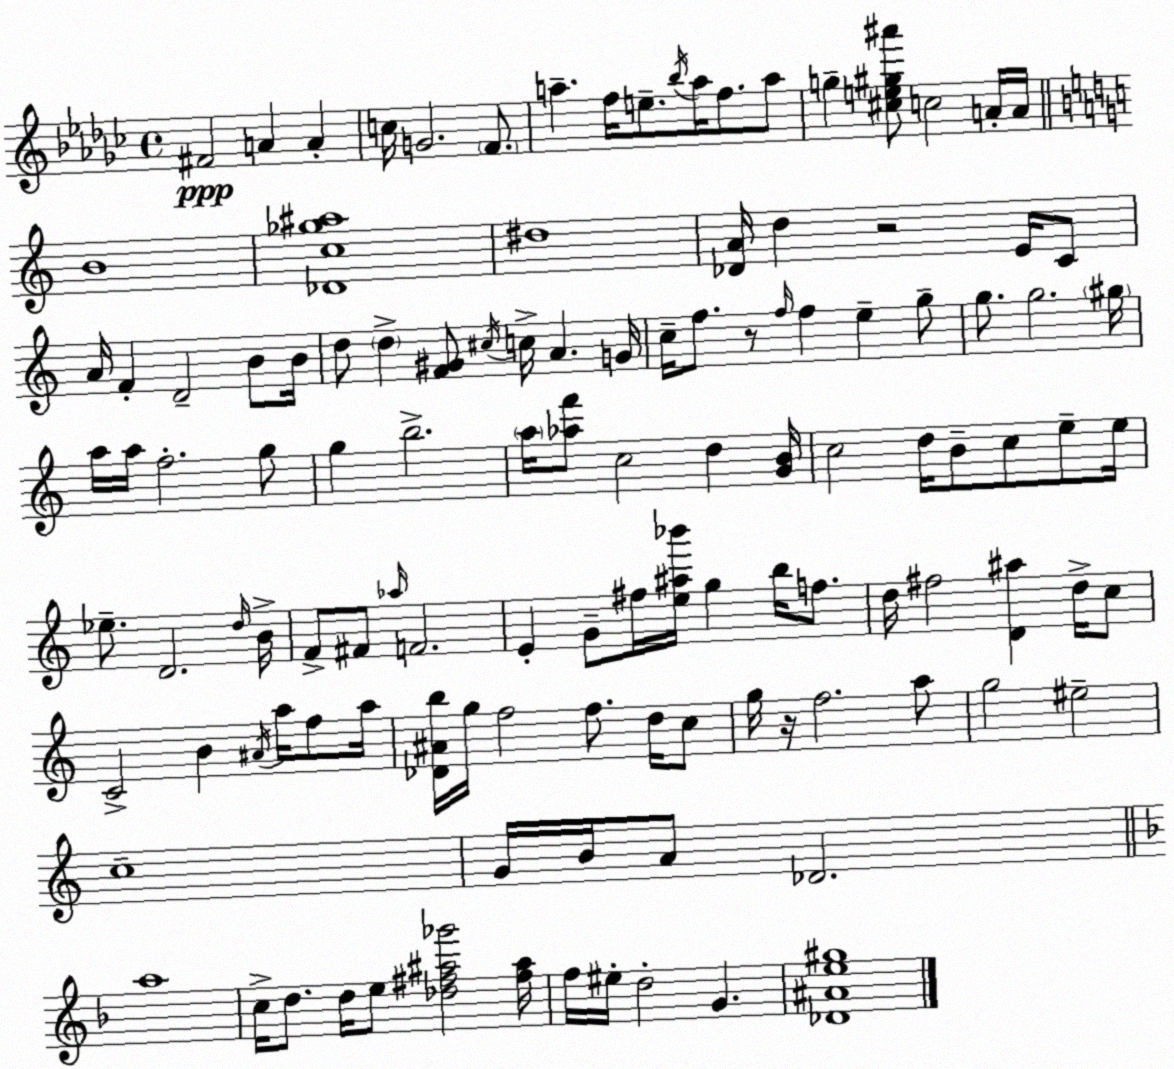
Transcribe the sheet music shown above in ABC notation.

X:1
T:
M:C
L:1/8
K:Ebm
!ppp!^F4 =A2 .=A2 | =c/2 =G6 F3/2 | !tenuto!=a3 f/2 !tenuto!=e3/2 {/b/2} =a/2 f3/2 =a | !tenuto!=g2 [^c=e^g^a'] =c4 .=A/2 =A/2 ||
K:C
B8 | [_Dc_g^a]8 | ^d8 | [_DA]/2 =d2 z4 E/2 C |
A/2 .F2 !tenuto!D4 B B/2 | d !accent!d2 [F^G] {/^c/2} !accent!=c/2 A3 =G/2 | !tenuto!c/2 f3/2 z {f/2} f2 !tenuto!e2 !tenuto!g | g3/2 g6 ^g/2 |
a/2 a/2 .f6 g | g2 !accent!b6 | a/2 [_af'] c4 d2 [GB]/2 | c4 d/2 !tenuto!B c !tenuto!e e/2 |
!tenuto!_e3/2 D6 {d/2} !accent!B/2 | !accent!F ^F {_a/2} =F6 | .E2 !tenuto!G ^f/2 [e^a_b']/2 g2 =b/2 =f3/2 | d/2 ^f4 [D^a]2 !accent!d/2 c |
!accent!C4 B2 {/^A/2} =a/2 f =a/2 | [_D^Ab]/2 g/2 f4 f3/2 =d/2 c | g/2 z/2 f6 a | g4 !tenuto!^e4 |
!tenuto!c8 | G/2 B/2 A _D6 ||
K:Dm
a8 | !accent!c/2 d3/2 d/2 e [_d^f^a_g']4 [^f^a]/2 | f/2 .^e/2 .d4 G3 | [_D^Ae^g]8 |]